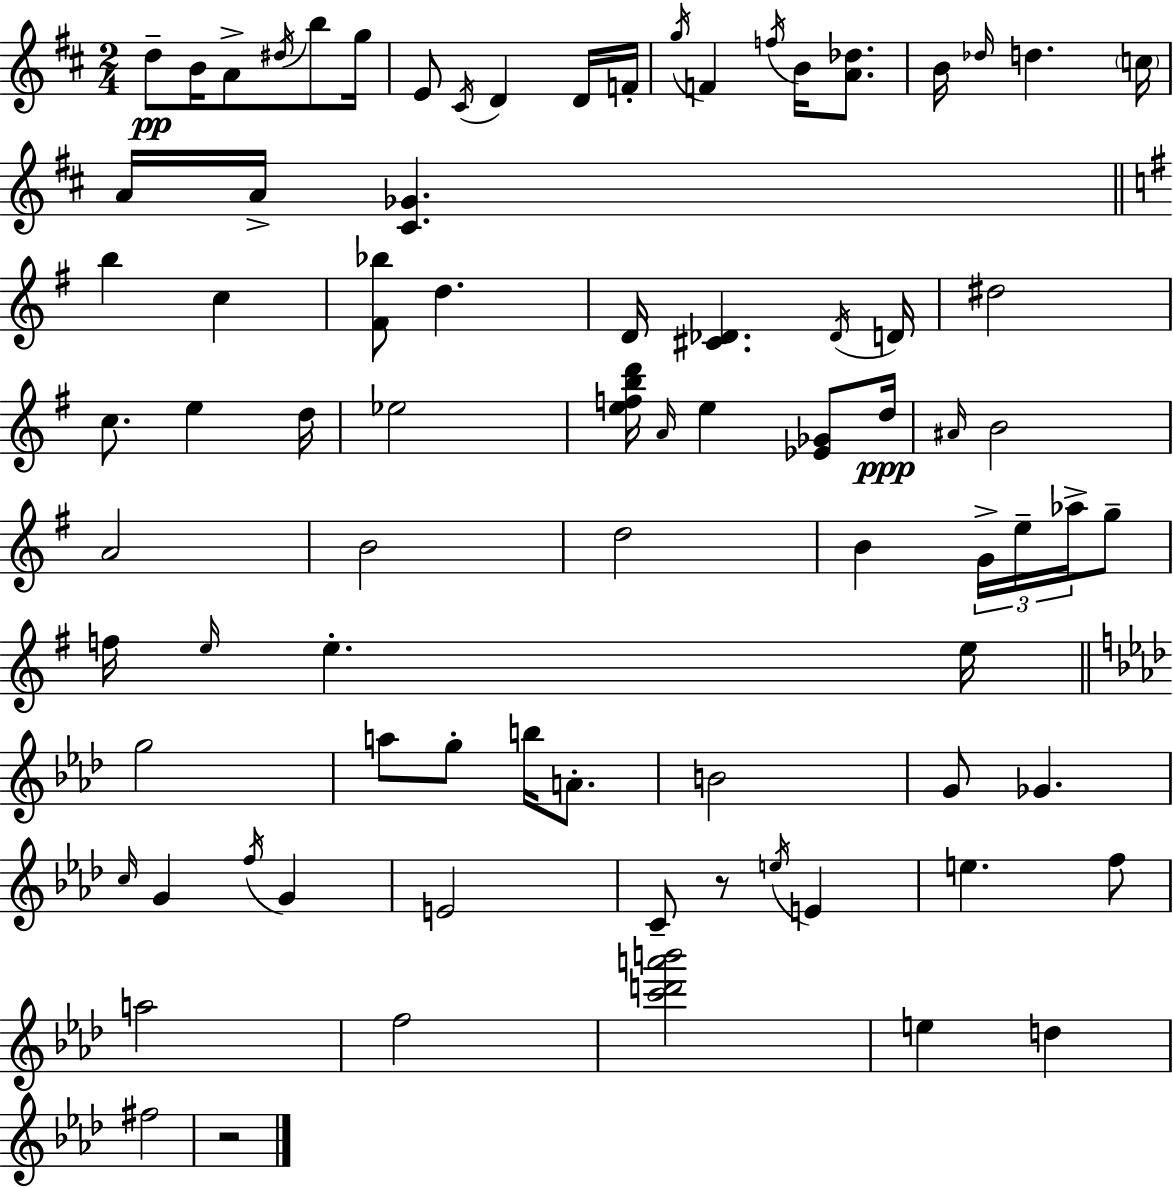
D5/e B4/s A4/e {D#5/s} B5/e G5/s E4/e {C#4/s} D4/q D4/s F4/s {G5/s} F4/q {F5/s} B4/s [A4,Db5]/e. B4/s {Db5/s} D5/q. C5/s A4/s A4/s [C#4,Gb4]/q. B5/q C5/q [F#4,Bb5]/e D5/q. D4/s [C#4,Db4]/q. {Db4/s} D4/s D#5/h C5/e. E5/q D5/s Eb5/h [E5,F5,B5,D6]/s {A4/s} E5/q [Eb4,Gb4]/e D5/s {A#4/s} B4/h A4/h B4/h D5/h B4/q 3(G4/s E5/s Ab5/s) G5/e F5/s {E5/s} E5/q. E5/s G5/h A5/e G5/e B5/s A4/e. B4/h G4/e Gb4/q. {C5/s} G4/q {F5/s} G4/q E4/h C4/e R/e {E5/s} E4/q E5/q. F5/e A5/h F5/h [C6,D6,A6,B6]/h E5/q D5/q F#5/h R/h